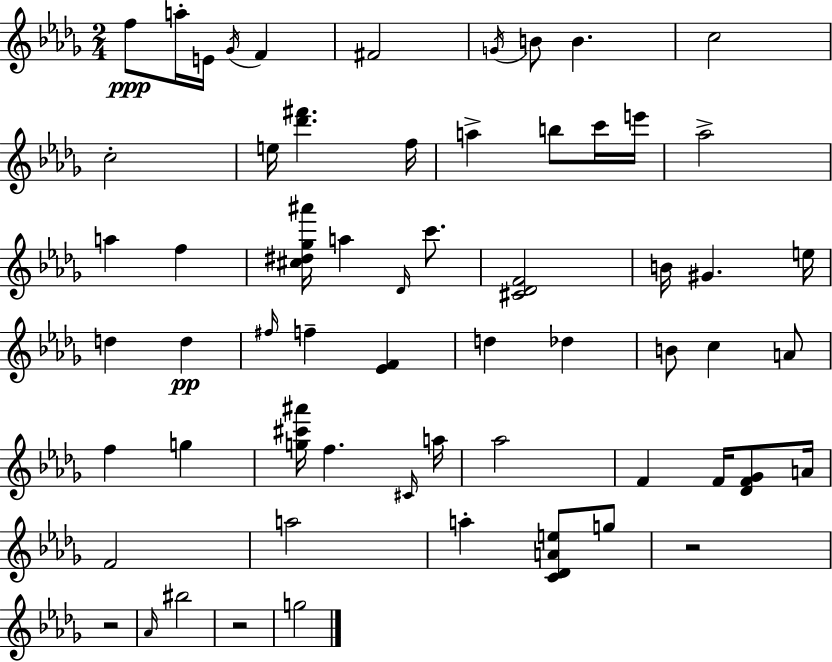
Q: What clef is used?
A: treble